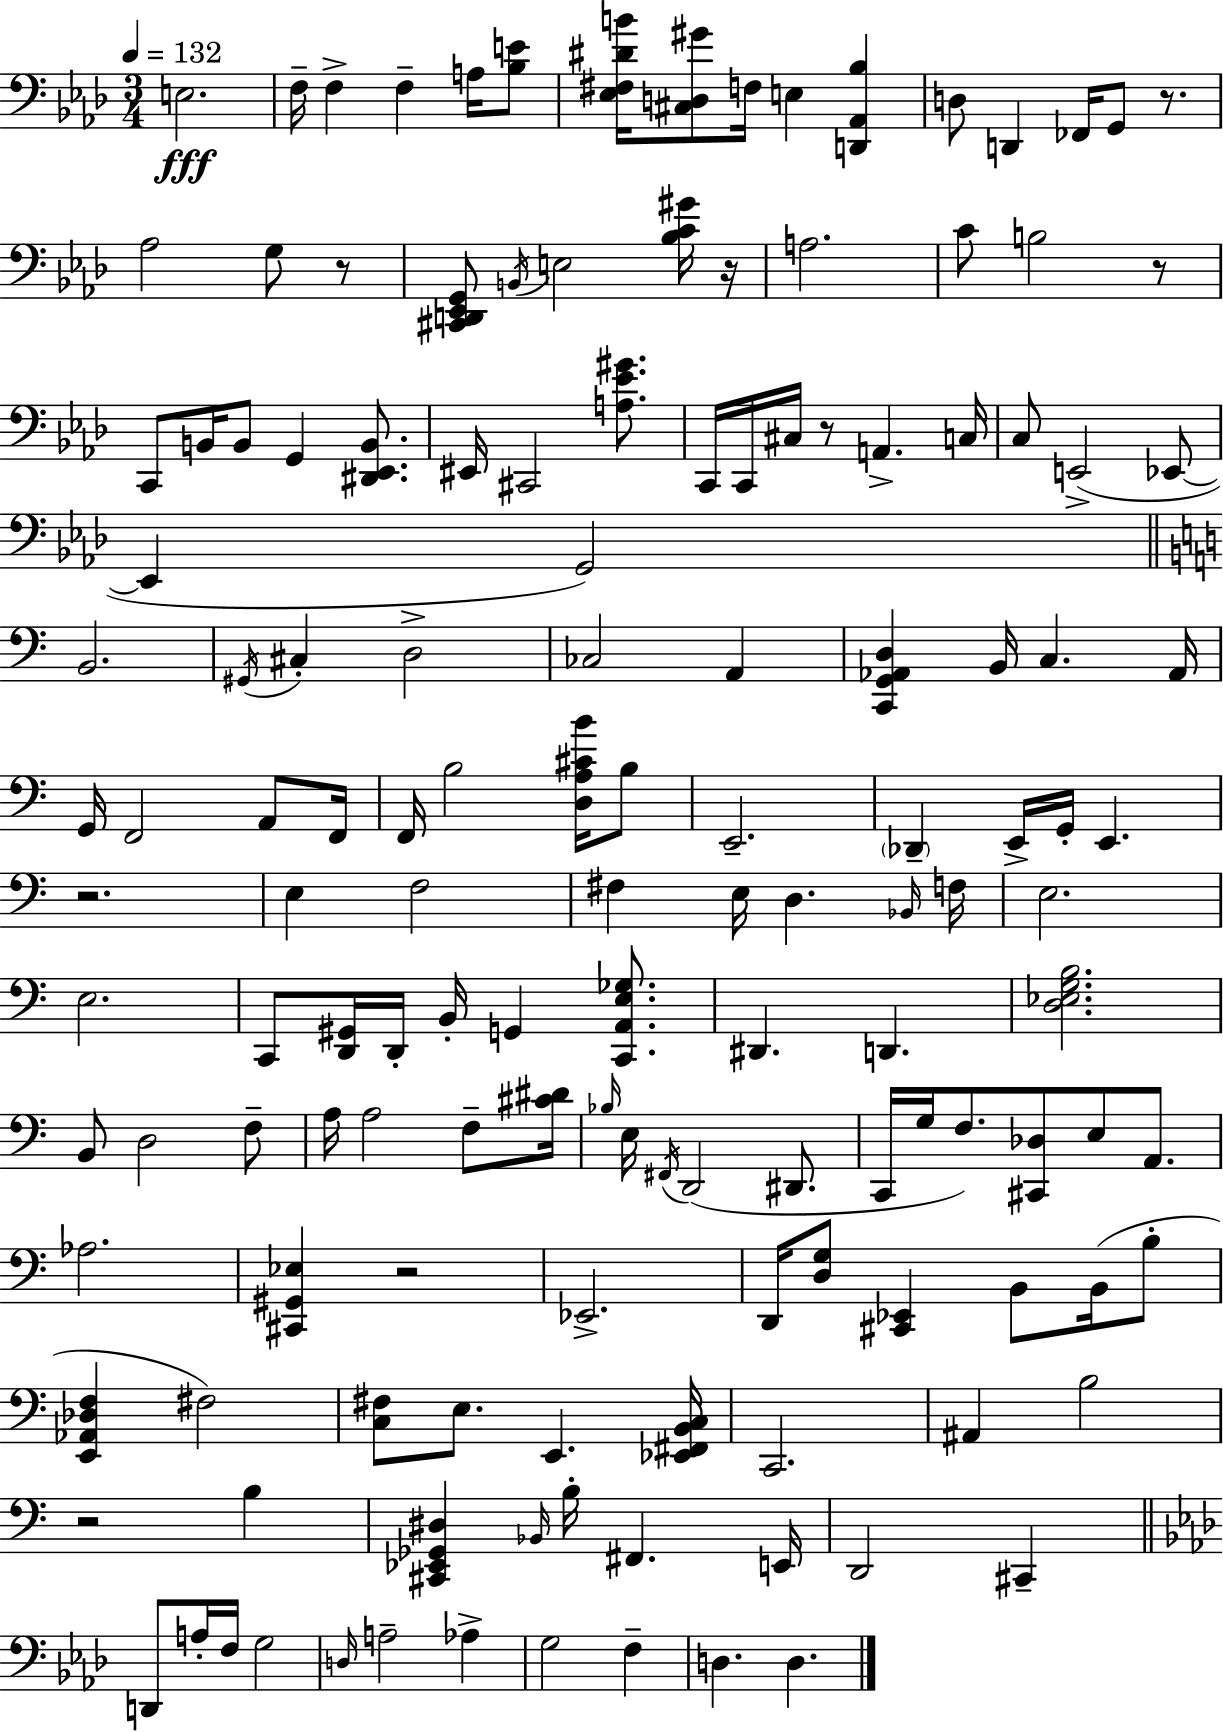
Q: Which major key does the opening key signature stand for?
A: Ab major